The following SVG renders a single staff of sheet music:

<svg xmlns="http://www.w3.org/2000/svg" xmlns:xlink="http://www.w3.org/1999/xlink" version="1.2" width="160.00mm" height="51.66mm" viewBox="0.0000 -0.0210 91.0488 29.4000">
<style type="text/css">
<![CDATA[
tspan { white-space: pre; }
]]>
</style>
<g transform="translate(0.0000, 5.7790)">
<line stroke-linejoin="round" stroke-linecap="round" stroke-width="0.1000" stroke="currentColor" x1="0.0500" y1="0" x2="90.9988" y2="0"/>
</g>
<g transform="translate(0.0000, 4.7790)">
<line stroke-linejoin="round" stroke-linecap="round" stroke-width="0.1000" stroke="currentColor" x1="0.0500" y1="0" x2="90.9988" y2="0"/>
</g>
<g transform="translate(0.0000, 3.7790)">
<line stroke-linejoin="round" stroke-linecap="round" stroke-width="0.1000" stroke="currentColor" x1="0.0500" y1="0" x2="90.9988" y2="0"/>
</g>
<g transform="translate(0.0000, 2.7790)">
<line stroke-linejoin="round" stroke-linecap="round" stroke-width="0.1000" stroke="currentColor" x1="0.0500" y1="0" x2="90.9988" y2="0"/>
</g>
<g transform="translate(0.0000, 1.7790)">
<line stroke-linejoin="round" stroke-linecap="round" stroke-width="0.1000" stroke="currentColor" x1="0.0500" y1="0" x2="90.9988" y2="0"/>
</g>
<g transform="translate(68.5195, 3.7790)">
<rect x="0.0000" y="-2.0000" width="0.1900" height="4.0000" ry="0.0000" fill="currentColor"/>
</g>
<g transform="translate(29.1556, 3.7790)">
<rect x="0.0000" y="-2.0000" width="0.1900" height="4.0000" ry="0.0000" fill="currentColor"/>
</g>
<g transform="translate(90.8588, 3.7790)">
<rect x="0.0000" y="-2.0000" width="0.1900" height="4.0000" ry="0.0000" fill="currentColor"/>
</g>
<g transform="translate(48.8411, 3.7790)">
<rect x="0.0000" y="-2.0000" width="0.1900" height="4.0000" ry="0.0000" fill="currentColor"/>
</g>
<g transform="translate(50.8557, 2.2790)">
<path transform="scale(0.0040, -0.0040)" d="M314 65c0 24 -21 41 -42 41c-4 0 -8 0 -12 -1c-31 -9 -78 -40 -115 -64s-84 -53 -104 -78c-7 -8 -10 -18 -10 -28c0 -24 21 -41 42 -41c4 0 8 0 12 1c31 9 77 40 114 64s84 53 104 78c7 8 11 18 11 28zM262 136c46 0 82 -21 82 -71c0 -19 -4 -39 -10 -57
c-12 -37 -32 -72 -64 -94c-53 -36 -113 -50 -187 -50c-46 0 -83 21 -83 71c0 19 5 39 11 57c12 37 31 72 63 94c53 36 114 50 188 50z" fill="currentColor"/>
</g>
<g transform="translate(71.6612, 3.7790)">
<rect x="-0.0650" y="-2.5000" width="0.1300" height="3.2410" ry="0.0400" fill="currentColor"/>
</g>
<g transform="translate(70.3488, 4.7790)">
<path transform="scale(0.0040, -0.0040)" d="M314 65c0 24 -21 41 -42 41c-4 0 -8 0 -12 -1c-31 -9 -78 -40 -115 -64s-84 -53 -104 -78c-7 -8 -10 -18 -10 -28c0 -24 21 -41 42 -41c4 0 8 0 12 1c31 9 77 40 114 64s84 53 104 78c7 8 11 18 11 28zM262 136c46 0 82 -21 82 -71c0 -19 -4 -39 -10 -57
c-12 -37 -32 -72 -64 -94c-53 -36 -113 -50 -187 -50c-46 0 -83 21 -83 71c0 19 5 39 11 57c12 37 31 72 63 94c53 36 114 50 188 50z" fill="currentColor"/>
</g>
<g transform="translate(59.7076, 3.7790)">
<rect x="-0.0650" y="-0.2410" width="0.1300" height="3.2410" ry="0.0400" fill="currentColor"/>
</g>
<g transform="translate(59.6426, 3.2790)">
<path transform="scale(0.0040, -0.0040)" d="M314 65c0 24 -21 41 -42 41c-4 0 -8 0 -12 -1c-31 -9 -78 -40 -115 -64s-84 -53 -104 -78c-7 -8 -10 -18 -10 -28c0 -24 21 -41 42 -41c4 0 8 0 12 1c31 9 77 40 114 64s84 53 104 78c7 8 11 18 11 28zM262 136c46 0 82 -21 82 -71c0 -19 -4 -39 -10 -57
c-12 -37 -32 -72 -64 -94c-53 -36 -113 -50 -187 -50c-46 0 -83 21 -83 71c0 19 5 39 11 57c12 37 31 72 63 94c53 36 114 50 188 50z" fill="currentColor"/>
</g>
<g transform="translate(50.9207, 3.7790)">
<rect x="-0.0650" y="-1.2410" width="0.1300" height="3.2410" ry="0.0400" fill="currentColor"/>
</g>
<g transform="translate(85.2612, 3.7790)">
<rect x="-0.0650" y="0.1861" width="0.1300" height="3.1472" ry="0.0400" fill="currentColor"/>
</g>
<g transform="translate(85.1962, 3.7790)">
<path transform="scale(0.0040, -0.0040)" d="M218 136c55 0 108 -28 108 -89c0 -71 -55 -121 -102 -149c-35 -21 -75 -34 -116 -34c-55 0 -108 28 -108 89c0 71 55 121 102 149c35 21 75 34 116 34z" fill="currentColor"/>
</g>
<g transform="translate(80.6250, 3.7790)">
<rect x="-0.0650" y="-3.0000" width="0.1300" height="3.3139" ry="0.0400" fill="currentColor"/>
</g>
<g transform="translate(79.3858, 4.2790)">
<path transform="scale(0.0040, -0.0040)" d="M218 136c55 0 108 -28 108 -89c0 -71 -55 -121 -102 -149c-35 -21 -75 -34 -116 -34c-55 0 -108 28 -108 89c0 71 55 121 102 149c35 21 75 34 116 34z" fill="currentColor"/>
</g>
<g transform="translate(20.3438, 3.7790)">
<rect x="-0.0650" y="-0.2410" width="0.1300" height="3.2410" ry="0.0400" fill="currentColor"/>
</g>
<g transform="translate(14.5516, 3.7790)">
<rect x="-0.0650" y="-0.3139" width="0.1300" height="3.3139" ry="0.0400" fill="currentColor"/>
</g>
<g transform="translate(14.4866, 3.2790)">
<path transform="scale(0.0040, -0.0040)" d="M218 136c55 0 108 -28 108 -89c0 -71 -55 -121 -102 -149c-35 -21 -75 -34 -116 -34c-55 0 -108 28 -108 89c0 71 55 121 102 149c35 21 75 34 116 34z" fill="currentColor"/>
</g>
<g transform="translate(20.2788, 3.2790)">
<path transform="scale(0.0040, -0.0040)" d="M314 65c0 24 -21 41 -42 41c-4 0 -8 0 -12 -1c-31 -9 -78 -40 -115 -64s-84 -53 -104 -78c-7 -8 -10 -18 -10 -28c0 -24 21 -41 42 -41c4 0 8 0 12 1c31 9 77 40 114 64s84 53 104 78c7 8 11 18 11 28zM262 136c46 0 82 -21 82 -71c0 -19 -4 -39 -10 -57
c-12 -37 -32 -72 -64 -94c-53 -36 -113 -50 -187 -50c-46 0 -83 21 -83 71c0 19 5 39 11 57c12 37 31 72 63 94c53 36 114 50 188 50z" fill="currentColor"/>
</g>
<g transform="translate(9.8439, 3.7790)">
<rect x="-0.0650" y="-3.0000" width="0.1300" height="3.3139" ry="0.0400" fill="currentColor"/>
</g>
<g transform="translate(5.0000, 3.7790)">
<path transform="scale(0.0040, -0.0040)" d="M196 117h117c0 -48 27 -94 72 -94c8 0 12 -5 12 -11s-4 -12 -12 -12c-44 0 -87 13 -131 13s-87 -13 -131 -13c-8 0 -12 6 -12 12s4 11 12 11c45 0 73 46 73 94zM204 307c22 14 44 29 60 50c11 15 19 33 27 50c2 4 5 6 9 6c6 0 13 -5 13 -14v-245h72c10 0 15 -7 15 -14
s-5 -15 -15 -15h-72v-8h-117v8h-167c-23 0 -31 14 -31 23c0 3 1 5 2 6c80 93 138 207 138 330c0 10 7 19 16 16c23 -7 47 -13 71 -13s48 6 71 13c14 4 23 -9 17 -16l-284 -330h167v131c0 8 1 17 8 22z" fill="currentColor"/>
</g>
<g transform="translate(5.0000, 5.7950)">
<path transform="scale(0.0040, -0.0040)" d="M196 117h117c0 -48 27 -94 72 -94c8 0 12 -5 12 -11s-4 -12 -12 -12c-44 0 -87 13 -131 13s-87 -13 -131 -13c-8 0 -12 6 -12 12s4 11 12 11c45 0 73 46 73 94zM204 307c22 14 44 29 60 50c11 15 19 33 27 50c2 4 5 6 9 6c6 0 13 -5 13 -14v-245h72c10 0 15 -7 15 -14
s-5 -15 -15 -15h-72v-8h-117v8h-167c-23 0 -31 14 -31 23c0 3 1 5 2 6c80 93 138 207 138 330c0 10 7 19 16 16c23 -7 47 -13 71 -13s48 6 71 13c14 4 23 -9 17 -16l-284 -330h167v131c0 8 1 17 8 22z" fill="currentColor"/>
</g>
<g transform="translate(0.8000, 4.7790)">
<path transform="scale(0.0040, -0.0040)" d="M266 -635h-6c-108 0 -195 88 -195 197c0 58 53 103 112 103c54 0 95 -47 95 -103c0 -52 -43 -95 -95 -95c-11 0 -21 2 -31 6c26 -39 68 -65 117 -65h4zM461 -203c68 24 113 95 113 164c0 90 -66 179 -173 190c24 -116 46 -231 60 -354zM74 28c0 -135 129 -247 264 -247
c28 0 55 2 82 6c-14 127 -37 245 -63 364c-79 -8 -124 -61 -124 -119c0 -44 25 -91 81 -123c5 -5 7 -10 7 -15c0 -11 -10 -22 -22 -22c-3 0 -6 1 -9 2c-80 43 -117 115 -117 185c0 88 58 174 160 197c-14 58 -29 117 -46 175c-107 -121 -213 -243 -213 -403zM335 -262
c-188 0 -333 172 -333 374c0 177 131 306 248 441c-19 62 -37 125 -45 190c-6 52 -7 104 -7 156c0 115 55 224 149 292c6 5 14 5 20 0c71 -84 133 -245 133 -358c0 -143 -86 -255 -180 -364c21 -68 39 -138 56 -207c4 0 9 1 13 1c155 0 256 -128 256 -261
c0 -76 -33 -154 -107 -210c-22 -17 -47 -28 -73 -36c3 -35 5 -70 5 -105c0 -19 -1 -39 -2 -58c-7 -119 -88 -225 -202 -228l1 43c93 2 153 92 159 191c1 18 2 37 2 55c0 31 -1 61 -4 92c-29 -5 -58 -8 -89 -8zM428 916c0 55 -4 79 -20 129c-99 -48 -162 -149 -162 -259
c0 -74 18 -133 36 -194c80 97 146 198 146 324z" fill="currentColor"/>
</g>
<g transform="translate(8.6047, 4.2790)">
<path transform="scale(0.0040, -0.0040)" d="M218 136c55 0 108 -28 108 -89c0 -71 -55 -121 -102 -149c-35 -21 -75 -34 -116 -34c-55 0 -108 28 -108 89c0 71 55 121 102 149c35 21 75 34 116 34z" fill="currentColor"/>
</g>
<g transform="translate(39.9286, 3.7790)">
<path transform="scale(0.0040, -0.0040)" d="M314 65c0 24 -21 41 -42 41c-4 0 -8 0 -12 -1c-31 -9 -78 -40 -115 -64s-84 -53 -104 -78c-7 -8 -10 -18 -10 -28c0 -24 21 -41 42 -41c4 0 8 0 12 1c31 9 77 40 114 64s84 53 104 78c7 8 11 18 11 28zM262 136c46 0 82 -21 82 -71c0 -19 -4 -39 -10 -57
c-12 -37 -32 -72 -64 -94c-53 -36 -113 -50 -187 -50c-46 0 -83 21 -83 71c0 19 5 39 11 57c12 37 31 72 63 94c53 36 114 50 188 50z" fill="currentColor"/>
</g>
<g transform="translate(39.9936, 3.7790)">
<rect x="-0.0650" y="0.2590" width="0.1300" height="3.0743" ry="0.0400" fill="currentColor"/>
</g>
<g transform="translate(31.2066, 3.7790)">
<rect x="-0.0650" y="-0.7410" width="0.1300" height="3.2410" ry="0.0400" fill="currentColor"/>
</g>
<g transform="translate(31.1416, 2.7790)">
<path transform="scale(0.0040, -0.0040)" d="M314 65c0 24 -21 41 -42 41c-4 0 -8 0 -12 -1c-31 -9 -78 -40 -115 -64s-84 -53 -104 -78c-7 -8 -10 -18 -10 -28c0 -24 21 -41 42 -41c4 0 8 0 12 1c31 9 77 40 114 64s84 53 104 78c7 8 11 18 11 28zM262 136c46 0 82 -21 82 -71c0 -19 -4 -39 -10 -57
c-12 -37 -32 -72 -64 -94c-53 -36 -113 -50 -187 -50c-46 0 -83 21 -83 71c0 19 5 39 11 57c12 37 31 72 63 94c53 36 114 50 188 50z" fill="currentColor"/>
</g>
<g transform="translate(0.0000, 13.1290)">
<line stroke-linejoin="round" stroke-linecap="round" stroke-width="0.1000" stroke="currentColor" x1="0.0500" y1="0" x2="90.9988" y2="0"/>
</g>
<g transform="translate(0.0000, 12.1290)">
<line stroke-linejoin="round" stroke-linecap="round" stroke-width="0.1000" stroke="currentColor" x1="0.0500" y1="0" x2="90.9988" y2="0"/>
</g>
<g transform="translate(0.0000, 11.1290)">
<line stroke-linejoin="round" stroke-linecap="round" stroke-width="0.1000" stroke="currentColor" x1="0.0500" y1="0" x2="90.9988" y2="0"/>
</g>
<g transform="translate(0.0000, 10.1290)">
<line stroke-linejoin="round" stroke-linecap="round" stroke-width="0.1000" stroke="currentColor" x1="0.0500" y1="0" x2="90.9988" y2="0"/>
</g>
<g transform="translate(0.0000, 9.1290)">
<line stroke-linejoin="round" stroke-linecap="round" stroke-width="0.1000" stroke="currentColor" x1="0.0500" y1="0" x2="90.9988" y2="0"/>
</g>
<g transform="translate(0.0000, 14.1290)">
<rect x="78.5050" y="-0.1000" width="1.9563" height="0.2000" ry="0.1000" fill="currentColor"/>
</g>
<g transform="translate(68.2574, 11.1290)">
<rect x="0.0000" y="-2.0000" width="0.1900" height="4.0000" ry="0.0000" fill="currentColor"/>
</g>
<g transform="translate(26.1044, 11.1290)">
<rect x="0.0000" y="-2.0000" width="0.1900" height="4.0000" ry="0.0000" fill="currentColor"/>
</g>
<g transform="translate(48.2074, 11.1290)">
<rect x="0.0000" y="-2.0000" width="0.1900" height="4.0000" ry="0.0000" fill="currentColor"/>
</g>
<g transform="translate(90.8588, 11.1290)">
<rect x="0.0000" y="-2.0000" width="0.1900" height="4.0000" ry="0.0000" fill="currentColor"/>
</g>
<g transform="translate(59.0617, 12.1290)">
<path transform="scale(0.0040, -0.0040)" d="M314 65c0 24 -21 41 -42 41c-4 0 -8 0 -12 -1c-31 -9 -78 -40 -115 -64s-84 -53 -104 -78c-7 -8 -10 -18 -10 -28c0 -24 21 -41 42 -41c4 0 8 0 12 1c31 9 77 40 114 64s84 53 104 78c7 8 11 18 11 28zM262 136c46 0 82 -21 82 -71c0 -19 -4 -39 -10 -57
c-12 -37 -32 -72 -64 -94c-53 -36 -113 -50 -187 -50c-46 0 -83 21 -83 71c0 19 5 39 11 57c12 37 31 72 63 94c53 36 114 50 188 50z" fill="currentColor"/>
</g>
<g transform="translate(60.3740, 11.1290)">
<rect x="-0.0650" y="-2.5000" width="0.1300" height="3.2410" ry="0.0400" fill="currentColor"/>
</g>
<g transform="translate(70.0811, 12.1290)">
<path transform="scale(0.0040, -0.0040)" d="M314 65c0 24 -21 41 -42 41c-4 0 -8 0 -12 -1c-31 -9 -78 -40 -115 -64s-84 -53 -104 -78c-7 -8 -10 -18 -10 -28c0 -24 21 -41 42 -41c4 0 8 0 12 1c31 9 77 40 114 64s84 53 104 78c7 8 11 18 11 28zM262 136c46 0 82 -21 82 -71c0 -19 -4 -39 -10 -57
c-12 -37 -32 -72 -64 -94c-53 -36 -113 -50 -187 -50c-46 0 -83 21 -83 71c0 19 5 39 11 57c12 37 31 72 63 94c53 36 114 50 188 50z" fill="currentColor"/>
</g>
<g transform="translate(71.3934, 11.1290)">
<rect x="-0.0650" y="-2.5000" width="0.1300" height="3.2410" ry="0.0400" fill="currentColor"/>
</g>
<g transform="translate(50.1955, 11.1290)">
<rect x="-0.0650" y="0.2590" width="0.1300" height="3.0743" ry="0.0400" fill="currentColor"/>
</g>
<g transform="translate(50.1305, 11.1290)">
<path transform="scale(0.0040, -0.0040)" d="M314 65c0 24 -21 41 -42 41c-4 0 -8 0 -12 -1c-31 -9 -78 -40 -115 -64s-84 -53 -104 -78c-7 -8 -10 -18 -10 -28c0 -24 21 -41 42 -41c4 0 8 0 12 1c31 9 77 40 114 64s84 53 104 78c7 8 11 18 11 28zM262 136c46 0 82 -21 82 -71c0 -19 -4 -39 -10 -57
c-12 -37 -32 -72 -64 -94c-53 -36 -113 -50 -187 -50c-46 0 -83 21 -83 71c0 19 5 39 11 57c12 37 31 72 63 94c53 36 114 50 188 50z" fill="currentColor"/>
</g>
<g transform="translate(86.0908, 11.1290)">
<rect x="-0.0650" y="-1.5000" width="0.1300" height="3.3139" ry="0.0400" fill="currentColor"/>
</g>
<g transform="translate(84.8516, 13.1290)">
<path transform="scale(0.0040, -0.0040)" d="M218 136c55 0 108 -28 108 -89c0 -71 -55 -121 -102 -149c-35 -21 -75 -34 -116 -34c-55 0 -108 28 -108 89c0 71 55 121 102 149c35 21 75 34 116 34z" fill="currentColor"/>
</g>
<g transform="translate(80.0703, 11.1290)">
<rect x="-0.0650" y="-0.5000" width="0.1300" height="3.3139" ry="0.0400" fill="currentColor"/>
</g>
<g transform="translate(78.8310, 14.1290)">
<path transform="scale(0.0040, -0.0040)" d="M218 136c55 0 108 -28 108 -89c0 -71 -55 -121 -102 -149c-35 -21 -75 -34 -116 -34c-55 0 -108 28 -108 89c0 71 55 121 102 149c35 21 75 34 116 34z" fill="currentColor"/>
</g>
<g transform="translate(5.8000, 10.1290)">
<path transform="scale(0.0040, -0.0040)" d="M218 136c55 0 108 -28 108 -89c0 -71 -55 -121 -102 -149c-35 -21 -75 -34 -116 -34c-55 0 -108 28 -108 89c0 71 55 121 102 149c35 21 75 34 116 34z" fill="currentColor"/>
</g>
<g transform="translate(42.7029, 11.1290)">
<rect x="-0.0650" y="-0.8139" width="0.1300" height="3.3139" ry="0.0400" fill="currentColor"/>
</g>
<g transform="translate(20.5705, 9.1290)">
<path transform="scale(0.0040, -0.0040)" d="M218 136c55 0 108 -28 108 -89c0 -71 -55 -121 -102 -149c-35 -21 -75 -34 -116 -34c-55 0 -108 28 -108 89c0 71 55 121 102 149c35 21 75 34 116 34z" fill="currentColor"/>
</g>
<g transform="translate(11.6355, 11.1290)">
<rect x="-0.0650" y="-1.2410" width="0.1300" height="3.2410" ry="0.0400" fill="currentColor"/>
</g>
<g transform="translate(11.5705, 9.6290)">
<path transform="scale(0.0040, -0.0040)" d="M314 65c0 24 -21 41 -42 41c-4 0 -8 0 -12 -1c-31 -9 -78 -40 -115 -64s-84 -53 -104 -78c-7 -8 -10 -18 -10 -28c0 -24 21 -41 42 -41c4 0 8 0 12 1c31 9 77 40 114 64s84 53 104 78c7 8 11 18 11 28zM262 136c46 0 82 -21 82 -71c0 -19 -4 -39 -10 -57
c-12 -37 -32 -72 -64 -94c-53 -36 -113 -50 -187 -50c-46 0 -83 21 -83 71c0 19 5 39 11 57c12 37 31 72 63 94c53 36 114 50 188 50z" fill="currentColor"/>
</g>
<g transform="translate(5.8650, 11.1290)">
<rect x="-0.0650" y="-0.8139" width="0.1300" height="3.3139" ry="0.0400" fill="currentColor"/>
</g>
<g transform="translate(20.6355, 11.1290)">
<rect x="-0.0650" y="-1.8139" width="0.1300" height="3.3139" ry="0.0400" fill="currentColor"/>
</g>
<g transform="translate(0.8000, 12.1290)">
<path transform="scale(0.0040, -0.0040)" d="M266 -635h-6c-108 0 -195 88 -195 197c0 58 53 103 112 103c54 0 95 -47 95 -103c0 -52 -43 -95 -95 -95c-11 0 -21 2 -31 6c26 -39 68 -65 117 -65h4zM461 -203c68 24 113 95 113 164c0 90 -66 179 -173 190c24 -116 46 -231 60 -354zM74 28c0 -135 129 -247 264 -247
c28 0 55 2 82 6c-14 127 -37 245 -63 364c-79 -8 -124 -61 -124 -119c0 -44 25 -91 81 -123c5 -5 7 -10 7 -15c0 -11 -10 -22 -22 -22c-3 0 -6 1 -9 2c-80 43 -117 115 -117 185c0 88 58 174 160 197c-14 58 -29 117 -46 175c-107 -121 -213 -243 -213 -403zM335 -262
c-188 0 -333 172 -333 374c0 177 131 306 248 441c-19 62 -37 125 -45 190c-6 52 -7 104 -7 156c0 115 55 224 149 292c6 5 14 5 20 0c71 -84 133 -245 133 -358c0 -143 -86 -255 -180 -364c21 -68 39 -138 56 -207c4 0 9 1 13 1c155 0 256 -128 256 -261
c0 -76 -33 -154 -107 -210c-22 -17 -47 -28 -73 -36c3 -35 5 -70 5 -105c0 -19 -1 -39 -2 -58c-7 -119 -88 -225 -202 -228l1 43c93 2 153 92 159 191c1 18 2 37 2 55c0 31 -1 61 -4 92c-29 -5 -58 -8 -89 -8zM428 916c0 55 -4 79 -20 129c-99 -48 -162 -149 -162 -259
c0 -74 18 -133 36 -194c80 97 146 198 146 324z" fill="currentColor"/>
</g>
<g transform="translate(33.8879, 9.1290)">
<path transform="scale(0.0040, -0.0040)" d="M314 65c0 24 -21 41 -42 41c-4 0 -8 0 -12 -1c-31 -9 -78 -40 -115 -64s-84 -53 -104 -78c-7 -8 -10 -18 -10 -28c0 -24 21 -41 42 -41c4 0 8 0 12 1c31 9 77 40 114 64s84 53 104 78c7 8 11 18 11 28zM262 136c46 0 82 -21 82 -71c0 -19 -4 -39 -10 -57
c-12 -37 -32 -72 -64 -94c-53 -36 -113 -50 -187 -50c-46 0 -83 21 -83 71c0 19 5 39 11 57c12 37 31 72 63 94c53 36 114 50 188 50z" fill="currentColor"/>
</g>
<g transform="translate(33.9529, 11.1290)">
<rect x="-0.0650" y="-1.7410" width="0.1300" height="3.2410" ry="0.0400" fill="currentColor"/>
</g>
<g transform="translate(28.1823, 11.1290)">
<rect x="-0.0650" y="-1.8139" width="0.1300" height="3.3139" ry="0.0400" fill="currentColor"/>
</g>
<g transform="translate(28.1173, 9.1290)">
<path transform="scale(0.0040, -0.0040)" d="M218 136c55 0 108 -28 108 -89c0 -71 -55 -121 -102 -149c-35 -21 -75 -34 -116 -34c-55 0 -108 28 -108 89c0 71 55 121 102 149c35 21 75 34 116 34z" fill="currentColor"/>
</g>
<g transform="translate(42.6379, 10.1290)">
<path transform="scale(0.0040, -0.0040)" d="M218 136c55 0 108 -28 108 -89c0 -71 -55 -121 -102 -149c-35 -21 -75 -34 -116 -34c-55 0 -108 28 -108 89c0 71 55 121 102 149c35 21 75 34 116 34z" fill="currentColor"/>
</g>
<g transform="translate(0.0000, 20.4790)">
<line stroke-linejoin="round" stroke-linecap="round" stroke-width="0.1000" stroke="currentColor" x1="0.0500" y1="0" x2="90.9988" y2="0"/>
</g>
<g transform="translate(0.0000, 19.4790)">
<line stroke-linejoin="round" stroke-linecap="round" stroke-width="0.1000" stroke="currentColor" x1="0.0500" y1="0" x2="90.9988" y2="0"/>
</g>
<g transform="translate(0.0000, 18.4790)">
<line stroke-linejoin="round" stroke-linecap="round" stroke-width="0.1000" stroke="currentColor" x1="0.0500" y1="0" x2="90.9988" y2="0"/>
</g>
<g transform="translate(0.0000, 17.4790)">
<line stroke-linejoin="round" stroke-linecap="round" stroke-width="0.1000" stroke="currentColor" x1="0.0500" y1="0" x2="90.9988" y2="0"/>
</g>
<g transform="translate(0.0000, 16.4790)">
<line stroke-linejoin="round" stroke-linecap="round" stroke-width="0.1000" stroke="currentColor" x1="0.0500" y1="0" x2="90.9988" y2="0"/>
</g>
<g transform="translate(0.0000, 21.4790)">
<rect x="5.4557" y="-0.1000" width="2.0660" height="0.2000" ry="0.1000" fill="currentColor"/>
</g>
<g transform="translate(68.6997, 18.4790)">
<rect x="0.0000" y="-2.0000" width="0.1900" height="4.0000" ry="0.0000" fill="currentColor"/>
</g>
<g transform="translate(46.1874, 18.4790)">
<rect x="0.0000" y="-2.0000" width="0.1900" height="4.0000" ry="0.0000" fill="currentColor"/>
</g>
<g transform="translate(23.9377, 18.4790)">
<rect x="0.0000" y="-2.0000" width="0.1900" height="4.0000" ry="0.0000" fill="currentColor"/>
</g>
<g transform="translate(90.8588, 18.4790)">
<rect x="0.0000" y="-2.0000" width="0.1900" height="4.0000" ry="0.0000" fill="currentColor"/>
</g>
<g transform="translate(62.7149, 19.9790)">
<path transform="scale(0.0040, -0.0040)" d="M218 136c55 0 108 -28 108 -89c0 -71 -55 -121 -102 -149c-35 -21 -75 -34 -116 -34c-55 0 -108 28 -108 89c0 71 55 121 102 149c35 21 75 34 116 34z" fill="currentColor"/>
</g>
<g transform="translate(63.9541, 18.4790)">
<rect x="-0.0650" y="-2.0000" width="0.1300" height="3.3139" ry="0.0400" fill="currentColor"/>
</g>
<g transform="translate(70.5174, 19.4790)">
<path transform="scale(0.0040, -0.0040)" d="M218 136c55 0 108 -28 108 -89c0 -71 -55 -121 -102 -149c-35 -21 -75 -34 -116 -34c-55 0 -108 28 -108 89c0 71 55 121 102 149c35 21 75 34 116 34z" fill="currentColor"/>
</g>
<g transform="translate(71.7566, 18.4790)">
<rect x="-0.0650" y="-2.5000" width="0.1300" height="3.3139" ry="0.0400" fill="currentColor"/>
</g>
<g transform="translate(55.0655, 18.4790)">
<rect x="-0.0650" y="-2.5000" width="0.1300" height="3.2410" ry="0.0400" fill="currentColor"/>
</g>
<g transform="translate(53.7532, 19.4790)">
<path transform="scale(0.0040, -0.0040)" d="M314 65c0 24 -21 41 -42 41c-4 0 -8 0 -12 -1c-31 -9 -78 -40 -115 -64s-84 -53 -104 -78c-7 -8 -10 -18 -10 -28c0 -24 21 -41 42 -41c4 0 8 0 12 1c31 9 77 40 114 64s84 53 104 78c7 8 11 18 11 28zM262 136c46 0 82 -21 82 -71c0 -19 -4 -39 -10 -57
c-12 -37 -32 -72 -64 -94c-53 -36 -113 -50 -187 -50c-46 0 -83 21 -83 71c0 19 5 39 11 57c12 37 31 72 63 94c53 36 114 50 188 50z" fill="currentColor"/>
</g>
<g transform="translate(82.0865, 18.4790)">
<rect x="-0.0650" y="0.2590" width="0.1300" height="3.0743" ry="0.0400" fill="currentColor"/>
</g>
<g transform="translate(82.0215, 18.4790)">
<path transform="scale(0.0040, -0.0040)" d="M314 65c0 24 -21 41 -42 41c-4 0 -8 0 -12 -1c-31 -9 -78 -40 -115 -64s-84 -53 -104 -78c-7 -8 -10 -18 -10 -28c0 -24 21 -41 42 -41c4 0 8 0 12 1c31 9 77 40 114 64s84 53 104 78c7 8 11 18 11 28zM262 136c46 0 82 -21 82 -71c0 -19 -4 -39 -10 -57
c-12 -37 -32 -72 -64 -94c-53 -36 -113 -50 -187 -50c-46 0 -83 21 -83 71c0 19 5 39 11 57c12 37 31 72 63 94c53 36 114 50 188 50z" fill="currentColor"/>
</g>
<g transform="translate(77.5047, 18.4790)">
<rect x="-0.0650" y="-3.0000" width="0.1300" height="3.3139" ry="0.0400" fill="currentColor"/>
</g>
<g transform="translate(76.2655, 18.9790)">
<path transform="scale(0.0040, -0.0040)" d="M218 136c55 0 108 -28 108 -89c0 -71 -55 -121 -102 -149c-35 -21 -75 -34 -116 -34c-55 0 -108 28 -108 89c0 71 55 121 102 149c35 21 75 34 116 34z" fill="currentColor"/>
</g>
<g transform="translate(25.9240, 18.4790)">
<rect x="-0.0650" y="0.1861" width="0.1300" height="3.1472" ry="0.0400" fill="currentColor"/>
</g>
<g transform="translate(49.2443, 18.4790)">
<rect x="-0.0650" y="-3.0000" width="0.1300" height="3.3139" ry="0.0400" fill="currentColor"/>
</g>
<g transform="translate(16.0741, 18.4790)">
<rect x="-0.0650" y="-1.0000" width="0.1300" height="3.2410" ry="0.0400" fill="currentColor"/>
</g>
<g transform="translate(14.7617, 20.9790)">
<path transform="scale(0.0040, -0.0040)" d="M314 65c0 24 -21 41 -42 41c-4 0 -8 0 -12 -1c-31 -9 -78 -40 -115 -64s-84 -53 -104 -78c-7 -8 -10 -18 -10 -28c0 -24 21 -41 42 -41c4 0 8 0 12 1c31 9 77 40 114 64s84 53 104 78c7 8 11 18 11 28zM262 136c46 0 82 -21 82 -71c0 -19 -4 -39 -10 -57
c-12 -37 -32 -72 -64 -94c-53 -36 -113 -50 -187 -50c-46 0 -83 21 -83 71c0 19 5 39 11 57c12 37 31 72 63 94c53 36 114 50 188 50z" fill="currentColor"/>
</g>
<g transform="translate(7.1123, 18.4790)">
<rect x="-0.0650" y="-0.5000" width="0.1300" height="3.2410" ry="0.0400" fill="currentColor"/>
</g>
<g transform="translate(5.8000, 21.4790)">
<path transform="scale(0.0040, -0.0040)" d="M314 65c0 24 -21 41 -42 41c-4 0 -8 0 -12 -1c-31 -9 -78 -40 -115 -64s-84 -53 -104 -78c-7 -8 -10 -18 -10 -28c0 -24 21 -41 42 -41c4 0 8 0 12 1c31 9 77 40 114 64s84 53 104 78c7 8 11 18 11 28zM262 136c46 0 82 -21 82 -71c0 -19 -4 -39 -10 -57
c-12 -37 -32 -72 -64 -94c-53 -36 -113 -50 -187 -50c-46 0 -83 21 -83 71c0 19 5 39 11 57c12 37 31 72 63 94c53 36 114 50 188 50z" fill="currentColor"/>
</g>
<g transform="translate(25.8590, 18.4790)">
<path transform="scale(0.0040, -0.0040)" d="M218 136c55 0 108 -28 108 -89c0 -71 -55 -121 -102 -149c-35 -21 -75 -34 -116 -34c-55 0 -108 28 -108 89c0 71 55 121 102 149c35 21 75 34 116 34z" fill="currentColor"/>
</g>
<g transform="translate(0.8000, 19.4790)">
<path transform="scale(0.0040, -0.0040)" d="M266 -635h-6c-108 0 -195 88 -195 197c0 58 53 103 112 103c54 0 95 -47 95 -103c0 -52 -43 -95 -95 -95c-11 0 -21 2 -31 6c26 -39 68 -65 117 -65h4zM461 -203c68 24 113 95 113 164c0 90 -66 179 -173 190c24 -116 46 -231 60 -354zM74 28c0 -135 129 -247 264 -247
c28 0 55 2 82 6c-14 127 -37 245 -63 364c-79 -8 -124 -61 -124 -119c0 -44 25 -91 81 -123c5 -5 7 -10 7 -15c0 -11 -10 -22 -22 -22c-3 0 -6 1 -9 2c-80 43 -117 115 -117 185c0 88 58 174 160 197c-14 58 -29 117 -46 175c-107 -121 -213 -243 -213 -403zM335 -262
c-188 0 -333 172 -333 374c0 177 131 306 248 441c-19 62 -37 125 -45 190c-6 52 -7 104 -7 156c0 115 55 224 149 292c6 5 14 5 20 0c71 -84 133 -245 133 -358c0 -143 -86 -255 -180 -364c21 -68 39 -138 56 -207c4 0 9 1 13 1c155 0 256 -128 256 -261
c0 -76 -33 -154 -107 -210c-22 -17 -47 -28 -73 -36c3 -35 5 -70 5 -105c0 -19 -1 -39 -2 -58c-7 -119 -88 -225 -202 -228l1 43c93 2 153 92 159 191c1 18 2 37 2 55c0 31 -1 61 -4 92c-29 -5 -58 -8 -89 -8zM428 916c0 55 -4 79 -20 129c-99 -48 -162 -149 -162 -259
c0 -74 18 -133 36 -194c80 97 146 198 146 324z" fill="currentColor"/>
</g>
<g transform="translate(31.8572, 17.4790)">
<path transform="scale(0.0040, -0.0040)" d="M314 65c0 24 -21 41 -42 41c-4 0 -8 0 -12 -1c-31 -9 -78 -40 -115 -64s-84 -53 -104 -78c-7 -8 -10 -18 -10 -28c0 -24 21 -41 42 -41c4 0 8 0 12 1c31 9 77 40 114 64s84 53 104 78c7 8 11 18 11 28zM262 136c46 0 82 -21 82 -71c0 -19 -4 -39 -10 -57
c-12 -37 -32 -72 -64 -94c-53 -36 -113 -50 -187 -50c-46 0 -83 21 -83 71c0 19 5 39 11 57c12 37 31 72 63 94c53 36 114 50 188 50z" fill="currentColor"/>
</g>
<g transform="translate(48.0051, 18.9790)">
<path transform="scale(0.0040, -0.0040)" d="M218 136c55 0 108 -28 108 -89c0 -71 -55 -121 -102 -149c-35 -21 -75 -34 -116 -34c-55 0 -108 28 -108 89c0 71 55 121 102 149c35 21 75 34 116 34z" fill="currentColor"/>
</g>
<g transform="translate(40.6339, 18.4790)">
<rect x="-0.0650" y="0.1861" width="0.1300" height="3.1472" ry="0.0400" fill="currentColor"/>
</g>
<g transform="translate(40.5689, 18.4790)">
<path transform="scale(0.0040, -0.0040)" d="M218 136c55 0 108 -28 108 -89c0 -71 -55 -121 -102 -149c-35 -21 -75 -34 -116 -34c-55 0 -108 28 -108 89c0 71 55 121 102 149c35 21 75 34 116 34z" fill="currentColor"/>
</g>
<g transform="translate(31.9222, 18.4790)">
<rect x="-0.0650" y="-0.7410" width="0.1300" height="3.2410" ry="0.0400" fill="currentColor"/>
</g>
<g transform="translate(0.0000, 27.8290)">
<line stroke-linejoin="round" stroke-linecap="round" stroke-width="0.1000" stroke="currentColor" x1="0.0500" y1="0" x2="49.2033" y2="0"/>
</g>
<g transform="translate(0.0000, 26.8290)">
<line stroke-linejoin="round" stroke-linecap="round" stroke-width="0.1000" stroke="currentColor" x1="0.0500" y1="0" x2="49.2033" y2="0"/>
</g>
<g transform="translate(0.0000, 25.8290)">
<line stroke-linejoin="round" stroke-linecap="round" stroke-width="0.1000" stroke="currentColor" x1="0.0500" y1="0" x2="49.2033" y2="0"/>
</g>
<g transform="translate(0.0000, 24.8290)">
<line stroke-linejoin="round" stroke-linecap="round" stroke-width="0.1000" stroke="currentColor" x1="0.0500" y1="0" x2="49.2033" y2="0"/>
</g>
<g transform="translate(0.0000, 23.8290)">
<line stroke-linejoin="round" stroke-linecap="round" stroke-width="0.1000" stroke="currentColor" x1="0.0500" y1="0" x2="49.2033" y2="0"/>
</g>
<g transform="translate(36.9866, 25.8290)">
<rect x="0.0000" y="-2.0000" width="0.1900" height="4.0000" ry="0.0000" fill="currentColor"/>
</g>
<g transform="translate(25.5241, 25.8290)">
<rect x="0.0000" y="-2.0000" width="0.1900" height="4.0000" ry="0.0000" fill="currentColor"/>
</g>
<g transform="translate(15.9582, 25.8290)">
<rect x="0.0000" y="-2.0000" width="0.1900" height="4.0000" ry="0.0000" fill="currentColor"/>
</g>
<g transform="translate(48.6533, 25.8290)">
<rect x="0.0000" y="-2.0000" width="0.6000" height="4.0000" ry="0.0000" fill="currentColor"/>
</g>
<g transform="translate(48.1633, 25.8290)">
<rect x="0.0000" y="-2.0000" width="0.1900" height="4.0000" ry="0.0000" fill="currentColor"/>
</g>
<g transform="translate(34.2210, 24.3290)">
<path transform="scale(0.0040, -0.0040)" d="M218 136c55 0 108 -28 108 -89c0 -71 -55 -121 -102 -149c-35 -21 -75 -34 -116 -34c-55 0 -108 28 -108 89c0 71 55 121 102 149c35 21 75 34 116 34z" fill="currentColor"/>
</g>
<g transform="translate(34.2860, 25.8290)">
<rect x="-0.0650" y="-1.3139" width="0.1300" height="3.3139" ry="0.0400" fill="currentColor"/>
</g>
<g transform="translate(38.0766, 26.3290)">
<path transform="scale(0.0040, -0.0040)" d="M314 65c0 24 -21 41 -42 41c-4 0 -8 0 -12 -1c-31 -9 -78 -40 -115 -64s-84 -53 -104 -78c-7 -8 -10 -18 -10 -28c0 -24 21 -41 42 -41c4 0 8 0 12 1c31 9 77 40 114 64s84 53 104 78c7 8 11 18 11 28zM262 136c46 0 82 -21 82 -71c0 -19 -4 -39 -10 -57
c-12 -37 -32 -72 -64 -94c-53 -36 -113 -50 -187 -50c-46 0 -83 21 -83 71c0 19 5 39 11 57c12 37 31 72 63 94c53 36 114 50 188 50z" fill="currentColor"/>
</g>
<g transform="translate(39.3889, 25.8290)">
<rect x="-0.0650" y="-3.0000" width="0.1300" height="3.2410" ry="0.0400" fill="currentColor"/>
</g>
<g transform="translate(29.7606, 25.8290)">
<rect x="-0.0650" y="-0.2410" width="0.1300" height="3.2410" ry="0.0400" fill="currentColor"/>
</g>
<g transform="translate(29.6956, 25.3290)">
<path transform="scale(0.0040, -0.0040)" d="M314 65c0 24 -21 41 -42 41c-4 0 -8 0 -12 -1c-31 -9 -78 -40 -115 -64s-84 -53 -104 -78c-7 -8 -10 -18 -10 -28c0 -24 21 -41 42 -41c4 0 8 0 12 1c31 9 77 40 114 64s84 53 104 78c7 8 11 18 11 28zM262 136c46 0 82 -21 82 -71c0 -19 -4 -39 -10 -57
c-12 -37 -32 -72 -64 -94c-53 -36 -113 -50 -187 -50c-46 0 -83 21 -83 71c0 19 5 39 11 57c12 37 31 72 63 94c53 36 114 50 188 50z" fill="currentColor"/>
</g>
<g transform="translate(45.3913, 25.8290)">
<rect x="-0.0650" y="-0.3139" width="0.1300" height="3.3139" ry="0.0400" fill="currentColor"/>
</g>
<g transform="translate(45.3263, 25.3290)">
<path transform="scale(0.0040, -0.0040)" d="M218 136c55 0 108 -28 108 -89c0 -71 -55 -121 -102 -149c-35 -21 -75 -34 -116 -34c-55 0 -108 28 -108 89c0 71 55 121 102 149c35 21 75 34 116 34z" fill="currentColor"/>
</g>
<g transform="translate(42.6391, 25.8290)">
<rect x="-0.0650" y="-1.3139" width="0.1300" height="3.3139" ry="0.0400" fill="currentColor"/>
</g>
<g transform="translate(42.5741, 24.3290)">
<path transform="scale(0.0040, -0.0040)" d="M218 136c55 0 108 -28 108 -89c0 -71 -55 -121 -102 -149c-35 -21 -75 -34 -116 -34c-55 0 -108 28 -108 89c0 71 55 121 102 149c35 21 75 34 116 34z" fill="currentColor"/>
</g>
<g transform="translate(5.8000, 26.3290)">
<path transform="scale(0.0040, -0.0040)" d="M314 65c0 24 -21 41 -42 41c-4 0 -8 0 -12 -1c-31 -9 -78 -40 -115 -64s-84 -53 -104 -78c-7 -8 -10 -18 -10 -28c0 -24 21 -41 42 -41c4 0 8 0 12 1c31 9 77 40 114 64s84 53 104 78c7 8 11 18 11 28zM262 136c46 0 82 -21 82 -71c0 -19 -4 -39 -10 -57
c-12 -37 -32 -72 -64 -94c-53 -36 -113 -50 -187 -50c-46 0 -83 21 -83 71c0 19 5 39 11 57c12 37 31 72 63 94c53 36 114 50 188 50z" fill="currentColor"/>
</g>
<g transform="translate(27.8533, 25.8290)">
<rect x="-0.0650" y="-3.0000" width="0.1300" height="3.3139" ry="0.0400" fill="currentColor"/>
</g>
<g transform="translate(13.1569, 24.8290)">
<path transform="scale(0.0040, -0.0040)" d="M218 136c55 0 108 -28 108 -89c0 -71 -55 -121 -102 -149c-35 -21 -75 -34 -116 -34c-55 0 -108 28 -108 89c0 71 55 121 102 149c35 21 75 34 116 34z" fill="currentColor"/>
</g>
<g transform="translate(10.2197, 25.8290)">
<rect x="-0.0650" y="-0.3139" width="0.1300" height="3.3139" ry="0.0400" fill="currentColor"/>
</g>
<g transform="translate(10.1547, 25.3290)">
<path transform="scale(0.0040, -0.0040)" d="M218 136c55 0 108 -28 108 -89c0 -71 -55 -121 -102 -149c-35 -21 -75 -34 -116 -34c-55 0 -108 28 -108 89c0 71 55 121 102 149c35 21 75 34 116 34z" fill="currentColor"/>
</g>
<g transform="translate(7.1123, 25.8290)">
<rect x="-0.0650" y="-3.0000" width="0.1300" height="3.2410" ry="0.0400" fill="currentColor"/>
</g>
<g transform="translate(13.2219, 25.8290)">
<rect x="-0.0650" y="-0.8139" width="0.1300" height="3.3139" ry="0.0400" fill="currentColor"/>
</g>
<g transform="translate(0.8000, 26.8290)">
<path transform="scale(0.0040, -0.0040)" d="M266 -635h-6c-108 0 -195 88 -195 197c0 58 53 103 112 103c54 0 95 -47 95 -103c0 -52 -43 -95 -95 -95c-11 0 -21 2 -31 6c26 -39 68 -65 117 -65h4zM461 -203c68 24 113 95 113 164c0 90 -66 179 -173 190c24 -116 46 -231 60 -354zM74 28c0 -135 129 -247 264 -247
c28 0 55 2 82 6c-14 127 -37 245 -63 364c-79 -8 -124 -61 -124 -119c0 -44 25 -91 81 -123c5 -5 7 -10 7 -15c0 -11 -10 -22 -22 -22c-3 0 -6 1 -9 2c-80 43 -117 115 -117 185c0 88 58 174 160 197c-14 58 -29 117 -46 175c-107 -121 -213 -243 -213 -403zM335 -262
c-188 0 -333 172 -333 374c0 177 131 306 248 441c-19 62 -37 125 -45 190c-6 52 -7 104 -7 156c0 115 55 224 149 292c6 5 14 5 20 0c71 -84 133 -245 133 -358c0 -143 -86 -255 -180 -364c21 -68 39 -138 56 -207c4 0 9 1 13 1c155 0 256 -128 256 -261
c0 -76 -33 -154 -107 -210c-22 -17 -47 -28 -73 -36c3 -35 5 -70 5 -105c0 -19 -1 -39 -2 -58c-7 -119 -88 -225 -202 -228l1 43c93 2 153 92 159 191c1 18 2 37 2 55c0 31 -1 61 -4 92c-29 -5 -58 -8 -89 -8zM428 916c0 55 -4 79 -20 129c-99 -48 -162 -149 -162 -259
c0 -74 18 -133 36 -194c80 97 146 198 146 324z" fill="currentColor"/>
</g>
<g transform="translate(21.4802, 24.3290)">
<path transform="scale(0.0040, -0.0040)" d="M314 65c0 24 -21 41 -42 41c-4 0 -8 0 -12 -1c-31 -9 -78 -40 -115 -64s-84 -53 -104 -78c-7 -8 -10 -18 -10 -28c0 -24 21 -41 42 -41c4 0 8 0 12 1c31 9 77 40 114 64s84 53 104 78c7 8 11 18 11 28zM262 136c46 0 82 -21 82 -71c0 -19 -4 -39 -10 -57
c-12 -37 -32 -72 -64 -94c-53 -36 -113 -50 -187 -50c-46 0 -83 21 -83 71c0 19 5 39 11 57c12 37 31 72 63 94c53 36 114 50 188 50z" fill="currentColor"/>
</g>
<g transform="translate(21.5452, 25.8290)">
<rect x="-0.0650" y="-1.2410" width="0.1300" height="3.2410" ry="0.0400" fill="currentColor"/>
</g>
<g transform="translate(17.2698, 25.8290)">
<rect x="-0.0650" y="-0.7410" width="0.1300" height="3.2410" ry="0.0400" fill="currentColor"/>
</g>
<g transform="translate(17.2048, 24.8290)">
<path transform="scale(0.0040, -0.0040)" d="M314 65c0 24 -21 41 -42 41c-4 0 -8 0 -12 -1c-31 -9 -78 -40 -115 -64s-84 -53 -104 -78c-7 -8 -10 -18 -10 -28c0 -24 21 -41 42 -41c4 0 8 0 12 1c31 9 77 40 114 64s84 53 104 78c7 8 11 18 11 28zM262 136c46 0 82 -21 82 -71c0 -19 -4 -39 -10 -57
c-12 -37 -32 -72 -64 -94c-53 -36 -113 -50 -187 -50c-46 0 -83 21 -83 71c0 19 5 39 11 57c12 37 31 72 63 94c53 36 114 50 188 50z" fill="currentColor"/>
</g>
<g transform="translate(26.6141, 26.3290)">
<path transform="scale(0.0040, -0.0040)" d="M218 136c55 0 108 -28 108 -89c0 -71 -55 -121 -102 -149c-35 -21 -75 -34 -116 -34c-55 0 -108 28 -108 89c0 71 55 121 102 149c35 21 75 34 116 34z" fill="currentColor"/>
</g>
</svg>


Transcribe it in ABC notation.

X:1
T:
M:4/4
L:1/8
K:C
A2 c2 c4 | d4 B4 | e4 c4 | G4 A2 B2 |
d2 e4 f2 | f2 f4 d2 | B4 G4 | G4 C2 E2 |
C4 D4 | B2 d4 B2 | A2 G4 F2 | G2 A2 B4 |
A4 c2 d2 | d4 e4 | A2 c4 e2 | A4 e2 c2 |]